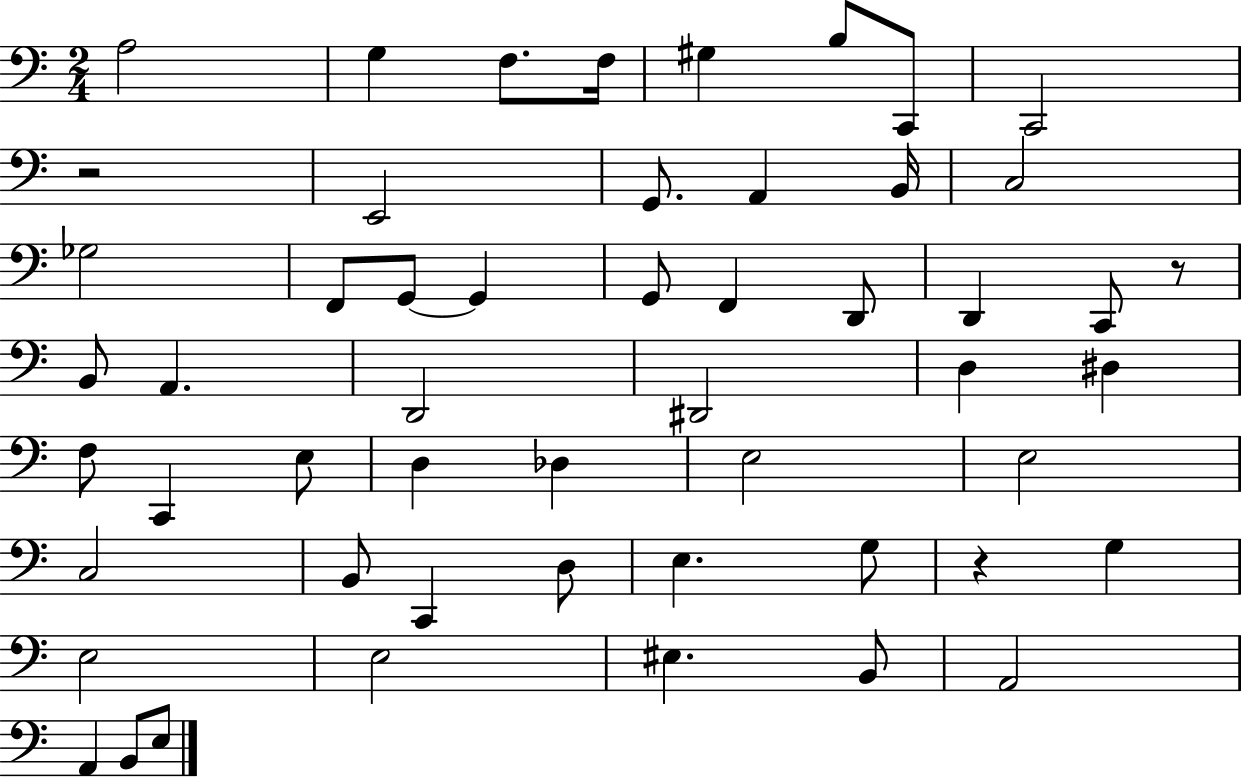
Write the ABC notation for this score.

X:1
T:
M:2/4
L:1/8
K:C clef=bass
A,4 | G,2 F,3/2 F,/2 | ^G,2 B, C,, | C,,4 |
z4 | E,,4 | G,,3/2 A,,2 B,,/2 | C,4 |
_G,4 | F,, G,,- G,,2 | G,, F,,2 D,, | D,,2 C,, z |
B,, A,,3 | D,,4 | ^D,,4 | D,2 ^D,2 |
F, C,,2 E, | D,2 _D,2 | E,4 | E,4 |
C,4 | B,, C,,2 D, | E,3 G, | z2 G,2 |
E,4 | E,4 | ^E,3 B,, | A,,4 |
A,,2 B,, E, |]